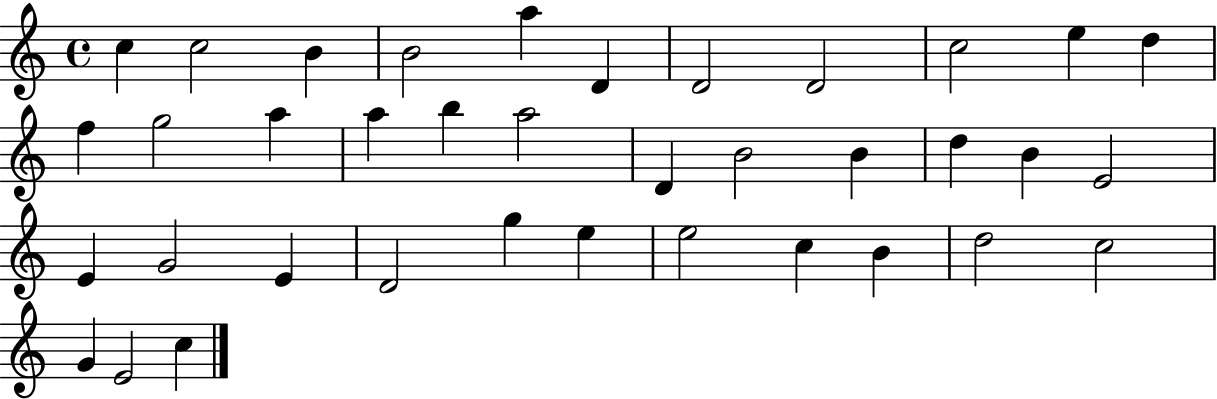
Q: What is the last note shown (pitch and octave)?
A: C5